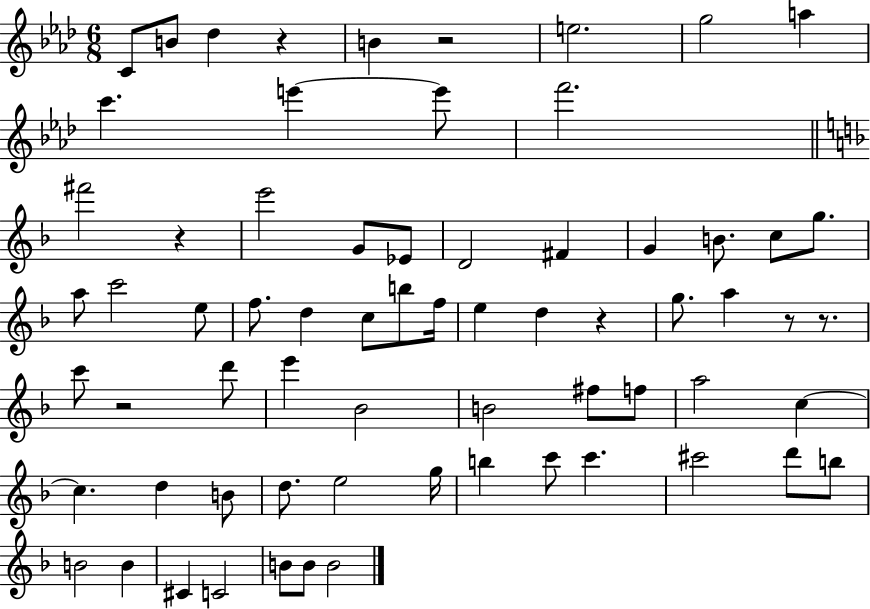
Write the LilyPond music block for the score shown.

{
  \clef treble
  \numericTimeSignature
  \time 6/8
  \key aes \major
  c'8 b'8 des''4 r4 | b'4 r2 | e''2. | g''2 a''4 | \break c'''4. e'''4~ e'''8 | f'''2. | \bar "||" \break \key f \major fis'''2 r4 | e'''2 g'8 ees'8 | d'2 fis'4 | g'4 b'8. c''8 g''8. | \break a''8 c'''2 e''8 | f''8. d''4 c''8 b''8 f''16 | e''4 d''4 r4 | g''8. a''4 r8 r8. | \break c'''8 r2 d'''8 | e'''4 bes'2 | b'2 fis''8 f''8 | a''2 c''4~ | \break c''4. d''4 b'8 | d''8. e''2 g''16 | b''4 c'''8 c'''4. | cis'''2 d'''8 b''8 | \break b'2 b'4 | cis'4 c'2 | b'8 b'8 b'2 | \bar "|."
}